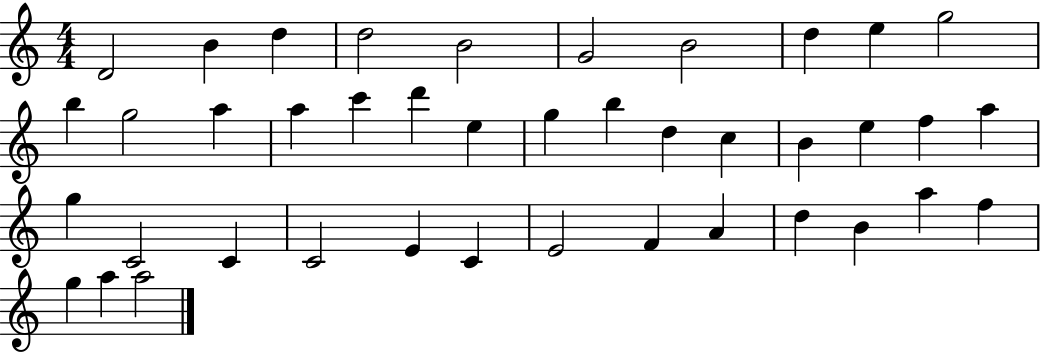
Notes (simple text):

D4/h B4/q D5/q D5/h B4/h G4/h B4/h D5/q E5/q G5/h B5/q G5/h A5/q A5/q C6/q D6/q E5/q G5/q B5/q D5/q C5/q B4/q E5/q F5/q A5/q G5/q C4/h C4/q C4/h E4/q C4/q E4/h F4/q A4/q D5/q B4/q A5/q F5/q G5/q A5/q A5/h